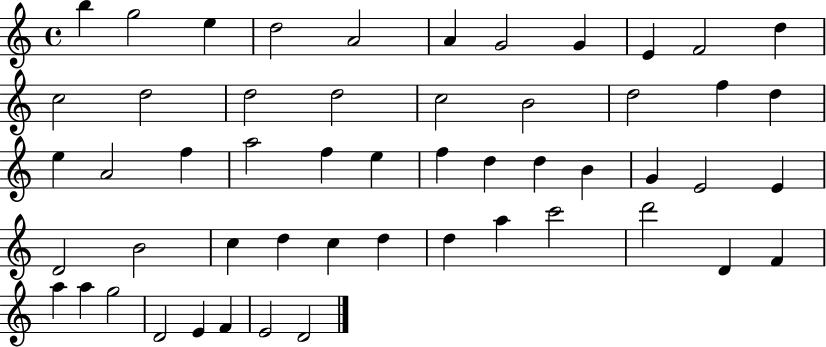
B5/q G5/h E5/q D5/h A4/h A4/q G4/h G4/q E4/q F4/h D5/q C5/h D5/h D5/h D5/h C5/h B4/h D5/h F5/q D5/q E5/q A4/h F5/q A5/h F5/q E5/q F5/q D5/q D5/q B4/q G4/q E4/h E4/q D4/h B4/h C5/q D5/q C5/q D5/q D5/q A5/q C6/h D6/h D4/q F4/q A5/q A5/q G5/h D4/h E4/q F4/q E4/h D4/h